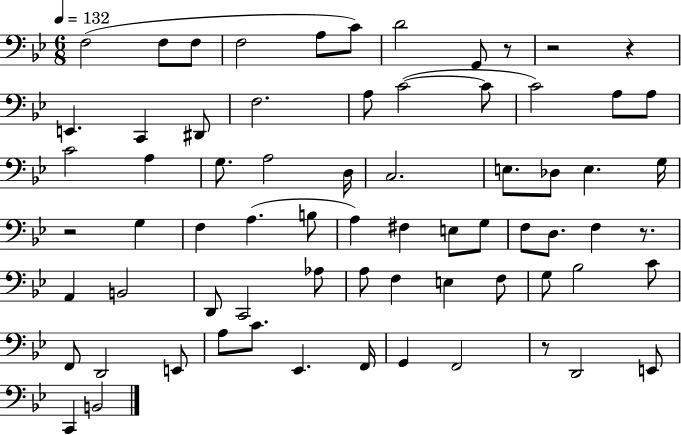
F3/h F3/e F3/e F3/h A3/e C4/e D4/h G2/e R/e R/h R/q E2/q. C2/q D#2/e F3/h. A3/e C4/h C4/e C4/h A3/e A3/e C4/h A3/q G3/e. A3/h D3/s C3/h. E3/e. Db3/e E3/q. G3/s R/h G3/q F3/q A3/q. B3/e A3/q F#3/q E3/e G3/e F3/e D3/e. F3/q R/e. A2/q B2/h D2/e C2/h Ab3/e A3/e F3/q E3/q F3/e G3/e Bb3/h C4/e F2/e D2/h E2/e A3/e C4/e. Eb2/q. F2/s G2/q F2/h R/e D2/h E2/e C2/q B2/h